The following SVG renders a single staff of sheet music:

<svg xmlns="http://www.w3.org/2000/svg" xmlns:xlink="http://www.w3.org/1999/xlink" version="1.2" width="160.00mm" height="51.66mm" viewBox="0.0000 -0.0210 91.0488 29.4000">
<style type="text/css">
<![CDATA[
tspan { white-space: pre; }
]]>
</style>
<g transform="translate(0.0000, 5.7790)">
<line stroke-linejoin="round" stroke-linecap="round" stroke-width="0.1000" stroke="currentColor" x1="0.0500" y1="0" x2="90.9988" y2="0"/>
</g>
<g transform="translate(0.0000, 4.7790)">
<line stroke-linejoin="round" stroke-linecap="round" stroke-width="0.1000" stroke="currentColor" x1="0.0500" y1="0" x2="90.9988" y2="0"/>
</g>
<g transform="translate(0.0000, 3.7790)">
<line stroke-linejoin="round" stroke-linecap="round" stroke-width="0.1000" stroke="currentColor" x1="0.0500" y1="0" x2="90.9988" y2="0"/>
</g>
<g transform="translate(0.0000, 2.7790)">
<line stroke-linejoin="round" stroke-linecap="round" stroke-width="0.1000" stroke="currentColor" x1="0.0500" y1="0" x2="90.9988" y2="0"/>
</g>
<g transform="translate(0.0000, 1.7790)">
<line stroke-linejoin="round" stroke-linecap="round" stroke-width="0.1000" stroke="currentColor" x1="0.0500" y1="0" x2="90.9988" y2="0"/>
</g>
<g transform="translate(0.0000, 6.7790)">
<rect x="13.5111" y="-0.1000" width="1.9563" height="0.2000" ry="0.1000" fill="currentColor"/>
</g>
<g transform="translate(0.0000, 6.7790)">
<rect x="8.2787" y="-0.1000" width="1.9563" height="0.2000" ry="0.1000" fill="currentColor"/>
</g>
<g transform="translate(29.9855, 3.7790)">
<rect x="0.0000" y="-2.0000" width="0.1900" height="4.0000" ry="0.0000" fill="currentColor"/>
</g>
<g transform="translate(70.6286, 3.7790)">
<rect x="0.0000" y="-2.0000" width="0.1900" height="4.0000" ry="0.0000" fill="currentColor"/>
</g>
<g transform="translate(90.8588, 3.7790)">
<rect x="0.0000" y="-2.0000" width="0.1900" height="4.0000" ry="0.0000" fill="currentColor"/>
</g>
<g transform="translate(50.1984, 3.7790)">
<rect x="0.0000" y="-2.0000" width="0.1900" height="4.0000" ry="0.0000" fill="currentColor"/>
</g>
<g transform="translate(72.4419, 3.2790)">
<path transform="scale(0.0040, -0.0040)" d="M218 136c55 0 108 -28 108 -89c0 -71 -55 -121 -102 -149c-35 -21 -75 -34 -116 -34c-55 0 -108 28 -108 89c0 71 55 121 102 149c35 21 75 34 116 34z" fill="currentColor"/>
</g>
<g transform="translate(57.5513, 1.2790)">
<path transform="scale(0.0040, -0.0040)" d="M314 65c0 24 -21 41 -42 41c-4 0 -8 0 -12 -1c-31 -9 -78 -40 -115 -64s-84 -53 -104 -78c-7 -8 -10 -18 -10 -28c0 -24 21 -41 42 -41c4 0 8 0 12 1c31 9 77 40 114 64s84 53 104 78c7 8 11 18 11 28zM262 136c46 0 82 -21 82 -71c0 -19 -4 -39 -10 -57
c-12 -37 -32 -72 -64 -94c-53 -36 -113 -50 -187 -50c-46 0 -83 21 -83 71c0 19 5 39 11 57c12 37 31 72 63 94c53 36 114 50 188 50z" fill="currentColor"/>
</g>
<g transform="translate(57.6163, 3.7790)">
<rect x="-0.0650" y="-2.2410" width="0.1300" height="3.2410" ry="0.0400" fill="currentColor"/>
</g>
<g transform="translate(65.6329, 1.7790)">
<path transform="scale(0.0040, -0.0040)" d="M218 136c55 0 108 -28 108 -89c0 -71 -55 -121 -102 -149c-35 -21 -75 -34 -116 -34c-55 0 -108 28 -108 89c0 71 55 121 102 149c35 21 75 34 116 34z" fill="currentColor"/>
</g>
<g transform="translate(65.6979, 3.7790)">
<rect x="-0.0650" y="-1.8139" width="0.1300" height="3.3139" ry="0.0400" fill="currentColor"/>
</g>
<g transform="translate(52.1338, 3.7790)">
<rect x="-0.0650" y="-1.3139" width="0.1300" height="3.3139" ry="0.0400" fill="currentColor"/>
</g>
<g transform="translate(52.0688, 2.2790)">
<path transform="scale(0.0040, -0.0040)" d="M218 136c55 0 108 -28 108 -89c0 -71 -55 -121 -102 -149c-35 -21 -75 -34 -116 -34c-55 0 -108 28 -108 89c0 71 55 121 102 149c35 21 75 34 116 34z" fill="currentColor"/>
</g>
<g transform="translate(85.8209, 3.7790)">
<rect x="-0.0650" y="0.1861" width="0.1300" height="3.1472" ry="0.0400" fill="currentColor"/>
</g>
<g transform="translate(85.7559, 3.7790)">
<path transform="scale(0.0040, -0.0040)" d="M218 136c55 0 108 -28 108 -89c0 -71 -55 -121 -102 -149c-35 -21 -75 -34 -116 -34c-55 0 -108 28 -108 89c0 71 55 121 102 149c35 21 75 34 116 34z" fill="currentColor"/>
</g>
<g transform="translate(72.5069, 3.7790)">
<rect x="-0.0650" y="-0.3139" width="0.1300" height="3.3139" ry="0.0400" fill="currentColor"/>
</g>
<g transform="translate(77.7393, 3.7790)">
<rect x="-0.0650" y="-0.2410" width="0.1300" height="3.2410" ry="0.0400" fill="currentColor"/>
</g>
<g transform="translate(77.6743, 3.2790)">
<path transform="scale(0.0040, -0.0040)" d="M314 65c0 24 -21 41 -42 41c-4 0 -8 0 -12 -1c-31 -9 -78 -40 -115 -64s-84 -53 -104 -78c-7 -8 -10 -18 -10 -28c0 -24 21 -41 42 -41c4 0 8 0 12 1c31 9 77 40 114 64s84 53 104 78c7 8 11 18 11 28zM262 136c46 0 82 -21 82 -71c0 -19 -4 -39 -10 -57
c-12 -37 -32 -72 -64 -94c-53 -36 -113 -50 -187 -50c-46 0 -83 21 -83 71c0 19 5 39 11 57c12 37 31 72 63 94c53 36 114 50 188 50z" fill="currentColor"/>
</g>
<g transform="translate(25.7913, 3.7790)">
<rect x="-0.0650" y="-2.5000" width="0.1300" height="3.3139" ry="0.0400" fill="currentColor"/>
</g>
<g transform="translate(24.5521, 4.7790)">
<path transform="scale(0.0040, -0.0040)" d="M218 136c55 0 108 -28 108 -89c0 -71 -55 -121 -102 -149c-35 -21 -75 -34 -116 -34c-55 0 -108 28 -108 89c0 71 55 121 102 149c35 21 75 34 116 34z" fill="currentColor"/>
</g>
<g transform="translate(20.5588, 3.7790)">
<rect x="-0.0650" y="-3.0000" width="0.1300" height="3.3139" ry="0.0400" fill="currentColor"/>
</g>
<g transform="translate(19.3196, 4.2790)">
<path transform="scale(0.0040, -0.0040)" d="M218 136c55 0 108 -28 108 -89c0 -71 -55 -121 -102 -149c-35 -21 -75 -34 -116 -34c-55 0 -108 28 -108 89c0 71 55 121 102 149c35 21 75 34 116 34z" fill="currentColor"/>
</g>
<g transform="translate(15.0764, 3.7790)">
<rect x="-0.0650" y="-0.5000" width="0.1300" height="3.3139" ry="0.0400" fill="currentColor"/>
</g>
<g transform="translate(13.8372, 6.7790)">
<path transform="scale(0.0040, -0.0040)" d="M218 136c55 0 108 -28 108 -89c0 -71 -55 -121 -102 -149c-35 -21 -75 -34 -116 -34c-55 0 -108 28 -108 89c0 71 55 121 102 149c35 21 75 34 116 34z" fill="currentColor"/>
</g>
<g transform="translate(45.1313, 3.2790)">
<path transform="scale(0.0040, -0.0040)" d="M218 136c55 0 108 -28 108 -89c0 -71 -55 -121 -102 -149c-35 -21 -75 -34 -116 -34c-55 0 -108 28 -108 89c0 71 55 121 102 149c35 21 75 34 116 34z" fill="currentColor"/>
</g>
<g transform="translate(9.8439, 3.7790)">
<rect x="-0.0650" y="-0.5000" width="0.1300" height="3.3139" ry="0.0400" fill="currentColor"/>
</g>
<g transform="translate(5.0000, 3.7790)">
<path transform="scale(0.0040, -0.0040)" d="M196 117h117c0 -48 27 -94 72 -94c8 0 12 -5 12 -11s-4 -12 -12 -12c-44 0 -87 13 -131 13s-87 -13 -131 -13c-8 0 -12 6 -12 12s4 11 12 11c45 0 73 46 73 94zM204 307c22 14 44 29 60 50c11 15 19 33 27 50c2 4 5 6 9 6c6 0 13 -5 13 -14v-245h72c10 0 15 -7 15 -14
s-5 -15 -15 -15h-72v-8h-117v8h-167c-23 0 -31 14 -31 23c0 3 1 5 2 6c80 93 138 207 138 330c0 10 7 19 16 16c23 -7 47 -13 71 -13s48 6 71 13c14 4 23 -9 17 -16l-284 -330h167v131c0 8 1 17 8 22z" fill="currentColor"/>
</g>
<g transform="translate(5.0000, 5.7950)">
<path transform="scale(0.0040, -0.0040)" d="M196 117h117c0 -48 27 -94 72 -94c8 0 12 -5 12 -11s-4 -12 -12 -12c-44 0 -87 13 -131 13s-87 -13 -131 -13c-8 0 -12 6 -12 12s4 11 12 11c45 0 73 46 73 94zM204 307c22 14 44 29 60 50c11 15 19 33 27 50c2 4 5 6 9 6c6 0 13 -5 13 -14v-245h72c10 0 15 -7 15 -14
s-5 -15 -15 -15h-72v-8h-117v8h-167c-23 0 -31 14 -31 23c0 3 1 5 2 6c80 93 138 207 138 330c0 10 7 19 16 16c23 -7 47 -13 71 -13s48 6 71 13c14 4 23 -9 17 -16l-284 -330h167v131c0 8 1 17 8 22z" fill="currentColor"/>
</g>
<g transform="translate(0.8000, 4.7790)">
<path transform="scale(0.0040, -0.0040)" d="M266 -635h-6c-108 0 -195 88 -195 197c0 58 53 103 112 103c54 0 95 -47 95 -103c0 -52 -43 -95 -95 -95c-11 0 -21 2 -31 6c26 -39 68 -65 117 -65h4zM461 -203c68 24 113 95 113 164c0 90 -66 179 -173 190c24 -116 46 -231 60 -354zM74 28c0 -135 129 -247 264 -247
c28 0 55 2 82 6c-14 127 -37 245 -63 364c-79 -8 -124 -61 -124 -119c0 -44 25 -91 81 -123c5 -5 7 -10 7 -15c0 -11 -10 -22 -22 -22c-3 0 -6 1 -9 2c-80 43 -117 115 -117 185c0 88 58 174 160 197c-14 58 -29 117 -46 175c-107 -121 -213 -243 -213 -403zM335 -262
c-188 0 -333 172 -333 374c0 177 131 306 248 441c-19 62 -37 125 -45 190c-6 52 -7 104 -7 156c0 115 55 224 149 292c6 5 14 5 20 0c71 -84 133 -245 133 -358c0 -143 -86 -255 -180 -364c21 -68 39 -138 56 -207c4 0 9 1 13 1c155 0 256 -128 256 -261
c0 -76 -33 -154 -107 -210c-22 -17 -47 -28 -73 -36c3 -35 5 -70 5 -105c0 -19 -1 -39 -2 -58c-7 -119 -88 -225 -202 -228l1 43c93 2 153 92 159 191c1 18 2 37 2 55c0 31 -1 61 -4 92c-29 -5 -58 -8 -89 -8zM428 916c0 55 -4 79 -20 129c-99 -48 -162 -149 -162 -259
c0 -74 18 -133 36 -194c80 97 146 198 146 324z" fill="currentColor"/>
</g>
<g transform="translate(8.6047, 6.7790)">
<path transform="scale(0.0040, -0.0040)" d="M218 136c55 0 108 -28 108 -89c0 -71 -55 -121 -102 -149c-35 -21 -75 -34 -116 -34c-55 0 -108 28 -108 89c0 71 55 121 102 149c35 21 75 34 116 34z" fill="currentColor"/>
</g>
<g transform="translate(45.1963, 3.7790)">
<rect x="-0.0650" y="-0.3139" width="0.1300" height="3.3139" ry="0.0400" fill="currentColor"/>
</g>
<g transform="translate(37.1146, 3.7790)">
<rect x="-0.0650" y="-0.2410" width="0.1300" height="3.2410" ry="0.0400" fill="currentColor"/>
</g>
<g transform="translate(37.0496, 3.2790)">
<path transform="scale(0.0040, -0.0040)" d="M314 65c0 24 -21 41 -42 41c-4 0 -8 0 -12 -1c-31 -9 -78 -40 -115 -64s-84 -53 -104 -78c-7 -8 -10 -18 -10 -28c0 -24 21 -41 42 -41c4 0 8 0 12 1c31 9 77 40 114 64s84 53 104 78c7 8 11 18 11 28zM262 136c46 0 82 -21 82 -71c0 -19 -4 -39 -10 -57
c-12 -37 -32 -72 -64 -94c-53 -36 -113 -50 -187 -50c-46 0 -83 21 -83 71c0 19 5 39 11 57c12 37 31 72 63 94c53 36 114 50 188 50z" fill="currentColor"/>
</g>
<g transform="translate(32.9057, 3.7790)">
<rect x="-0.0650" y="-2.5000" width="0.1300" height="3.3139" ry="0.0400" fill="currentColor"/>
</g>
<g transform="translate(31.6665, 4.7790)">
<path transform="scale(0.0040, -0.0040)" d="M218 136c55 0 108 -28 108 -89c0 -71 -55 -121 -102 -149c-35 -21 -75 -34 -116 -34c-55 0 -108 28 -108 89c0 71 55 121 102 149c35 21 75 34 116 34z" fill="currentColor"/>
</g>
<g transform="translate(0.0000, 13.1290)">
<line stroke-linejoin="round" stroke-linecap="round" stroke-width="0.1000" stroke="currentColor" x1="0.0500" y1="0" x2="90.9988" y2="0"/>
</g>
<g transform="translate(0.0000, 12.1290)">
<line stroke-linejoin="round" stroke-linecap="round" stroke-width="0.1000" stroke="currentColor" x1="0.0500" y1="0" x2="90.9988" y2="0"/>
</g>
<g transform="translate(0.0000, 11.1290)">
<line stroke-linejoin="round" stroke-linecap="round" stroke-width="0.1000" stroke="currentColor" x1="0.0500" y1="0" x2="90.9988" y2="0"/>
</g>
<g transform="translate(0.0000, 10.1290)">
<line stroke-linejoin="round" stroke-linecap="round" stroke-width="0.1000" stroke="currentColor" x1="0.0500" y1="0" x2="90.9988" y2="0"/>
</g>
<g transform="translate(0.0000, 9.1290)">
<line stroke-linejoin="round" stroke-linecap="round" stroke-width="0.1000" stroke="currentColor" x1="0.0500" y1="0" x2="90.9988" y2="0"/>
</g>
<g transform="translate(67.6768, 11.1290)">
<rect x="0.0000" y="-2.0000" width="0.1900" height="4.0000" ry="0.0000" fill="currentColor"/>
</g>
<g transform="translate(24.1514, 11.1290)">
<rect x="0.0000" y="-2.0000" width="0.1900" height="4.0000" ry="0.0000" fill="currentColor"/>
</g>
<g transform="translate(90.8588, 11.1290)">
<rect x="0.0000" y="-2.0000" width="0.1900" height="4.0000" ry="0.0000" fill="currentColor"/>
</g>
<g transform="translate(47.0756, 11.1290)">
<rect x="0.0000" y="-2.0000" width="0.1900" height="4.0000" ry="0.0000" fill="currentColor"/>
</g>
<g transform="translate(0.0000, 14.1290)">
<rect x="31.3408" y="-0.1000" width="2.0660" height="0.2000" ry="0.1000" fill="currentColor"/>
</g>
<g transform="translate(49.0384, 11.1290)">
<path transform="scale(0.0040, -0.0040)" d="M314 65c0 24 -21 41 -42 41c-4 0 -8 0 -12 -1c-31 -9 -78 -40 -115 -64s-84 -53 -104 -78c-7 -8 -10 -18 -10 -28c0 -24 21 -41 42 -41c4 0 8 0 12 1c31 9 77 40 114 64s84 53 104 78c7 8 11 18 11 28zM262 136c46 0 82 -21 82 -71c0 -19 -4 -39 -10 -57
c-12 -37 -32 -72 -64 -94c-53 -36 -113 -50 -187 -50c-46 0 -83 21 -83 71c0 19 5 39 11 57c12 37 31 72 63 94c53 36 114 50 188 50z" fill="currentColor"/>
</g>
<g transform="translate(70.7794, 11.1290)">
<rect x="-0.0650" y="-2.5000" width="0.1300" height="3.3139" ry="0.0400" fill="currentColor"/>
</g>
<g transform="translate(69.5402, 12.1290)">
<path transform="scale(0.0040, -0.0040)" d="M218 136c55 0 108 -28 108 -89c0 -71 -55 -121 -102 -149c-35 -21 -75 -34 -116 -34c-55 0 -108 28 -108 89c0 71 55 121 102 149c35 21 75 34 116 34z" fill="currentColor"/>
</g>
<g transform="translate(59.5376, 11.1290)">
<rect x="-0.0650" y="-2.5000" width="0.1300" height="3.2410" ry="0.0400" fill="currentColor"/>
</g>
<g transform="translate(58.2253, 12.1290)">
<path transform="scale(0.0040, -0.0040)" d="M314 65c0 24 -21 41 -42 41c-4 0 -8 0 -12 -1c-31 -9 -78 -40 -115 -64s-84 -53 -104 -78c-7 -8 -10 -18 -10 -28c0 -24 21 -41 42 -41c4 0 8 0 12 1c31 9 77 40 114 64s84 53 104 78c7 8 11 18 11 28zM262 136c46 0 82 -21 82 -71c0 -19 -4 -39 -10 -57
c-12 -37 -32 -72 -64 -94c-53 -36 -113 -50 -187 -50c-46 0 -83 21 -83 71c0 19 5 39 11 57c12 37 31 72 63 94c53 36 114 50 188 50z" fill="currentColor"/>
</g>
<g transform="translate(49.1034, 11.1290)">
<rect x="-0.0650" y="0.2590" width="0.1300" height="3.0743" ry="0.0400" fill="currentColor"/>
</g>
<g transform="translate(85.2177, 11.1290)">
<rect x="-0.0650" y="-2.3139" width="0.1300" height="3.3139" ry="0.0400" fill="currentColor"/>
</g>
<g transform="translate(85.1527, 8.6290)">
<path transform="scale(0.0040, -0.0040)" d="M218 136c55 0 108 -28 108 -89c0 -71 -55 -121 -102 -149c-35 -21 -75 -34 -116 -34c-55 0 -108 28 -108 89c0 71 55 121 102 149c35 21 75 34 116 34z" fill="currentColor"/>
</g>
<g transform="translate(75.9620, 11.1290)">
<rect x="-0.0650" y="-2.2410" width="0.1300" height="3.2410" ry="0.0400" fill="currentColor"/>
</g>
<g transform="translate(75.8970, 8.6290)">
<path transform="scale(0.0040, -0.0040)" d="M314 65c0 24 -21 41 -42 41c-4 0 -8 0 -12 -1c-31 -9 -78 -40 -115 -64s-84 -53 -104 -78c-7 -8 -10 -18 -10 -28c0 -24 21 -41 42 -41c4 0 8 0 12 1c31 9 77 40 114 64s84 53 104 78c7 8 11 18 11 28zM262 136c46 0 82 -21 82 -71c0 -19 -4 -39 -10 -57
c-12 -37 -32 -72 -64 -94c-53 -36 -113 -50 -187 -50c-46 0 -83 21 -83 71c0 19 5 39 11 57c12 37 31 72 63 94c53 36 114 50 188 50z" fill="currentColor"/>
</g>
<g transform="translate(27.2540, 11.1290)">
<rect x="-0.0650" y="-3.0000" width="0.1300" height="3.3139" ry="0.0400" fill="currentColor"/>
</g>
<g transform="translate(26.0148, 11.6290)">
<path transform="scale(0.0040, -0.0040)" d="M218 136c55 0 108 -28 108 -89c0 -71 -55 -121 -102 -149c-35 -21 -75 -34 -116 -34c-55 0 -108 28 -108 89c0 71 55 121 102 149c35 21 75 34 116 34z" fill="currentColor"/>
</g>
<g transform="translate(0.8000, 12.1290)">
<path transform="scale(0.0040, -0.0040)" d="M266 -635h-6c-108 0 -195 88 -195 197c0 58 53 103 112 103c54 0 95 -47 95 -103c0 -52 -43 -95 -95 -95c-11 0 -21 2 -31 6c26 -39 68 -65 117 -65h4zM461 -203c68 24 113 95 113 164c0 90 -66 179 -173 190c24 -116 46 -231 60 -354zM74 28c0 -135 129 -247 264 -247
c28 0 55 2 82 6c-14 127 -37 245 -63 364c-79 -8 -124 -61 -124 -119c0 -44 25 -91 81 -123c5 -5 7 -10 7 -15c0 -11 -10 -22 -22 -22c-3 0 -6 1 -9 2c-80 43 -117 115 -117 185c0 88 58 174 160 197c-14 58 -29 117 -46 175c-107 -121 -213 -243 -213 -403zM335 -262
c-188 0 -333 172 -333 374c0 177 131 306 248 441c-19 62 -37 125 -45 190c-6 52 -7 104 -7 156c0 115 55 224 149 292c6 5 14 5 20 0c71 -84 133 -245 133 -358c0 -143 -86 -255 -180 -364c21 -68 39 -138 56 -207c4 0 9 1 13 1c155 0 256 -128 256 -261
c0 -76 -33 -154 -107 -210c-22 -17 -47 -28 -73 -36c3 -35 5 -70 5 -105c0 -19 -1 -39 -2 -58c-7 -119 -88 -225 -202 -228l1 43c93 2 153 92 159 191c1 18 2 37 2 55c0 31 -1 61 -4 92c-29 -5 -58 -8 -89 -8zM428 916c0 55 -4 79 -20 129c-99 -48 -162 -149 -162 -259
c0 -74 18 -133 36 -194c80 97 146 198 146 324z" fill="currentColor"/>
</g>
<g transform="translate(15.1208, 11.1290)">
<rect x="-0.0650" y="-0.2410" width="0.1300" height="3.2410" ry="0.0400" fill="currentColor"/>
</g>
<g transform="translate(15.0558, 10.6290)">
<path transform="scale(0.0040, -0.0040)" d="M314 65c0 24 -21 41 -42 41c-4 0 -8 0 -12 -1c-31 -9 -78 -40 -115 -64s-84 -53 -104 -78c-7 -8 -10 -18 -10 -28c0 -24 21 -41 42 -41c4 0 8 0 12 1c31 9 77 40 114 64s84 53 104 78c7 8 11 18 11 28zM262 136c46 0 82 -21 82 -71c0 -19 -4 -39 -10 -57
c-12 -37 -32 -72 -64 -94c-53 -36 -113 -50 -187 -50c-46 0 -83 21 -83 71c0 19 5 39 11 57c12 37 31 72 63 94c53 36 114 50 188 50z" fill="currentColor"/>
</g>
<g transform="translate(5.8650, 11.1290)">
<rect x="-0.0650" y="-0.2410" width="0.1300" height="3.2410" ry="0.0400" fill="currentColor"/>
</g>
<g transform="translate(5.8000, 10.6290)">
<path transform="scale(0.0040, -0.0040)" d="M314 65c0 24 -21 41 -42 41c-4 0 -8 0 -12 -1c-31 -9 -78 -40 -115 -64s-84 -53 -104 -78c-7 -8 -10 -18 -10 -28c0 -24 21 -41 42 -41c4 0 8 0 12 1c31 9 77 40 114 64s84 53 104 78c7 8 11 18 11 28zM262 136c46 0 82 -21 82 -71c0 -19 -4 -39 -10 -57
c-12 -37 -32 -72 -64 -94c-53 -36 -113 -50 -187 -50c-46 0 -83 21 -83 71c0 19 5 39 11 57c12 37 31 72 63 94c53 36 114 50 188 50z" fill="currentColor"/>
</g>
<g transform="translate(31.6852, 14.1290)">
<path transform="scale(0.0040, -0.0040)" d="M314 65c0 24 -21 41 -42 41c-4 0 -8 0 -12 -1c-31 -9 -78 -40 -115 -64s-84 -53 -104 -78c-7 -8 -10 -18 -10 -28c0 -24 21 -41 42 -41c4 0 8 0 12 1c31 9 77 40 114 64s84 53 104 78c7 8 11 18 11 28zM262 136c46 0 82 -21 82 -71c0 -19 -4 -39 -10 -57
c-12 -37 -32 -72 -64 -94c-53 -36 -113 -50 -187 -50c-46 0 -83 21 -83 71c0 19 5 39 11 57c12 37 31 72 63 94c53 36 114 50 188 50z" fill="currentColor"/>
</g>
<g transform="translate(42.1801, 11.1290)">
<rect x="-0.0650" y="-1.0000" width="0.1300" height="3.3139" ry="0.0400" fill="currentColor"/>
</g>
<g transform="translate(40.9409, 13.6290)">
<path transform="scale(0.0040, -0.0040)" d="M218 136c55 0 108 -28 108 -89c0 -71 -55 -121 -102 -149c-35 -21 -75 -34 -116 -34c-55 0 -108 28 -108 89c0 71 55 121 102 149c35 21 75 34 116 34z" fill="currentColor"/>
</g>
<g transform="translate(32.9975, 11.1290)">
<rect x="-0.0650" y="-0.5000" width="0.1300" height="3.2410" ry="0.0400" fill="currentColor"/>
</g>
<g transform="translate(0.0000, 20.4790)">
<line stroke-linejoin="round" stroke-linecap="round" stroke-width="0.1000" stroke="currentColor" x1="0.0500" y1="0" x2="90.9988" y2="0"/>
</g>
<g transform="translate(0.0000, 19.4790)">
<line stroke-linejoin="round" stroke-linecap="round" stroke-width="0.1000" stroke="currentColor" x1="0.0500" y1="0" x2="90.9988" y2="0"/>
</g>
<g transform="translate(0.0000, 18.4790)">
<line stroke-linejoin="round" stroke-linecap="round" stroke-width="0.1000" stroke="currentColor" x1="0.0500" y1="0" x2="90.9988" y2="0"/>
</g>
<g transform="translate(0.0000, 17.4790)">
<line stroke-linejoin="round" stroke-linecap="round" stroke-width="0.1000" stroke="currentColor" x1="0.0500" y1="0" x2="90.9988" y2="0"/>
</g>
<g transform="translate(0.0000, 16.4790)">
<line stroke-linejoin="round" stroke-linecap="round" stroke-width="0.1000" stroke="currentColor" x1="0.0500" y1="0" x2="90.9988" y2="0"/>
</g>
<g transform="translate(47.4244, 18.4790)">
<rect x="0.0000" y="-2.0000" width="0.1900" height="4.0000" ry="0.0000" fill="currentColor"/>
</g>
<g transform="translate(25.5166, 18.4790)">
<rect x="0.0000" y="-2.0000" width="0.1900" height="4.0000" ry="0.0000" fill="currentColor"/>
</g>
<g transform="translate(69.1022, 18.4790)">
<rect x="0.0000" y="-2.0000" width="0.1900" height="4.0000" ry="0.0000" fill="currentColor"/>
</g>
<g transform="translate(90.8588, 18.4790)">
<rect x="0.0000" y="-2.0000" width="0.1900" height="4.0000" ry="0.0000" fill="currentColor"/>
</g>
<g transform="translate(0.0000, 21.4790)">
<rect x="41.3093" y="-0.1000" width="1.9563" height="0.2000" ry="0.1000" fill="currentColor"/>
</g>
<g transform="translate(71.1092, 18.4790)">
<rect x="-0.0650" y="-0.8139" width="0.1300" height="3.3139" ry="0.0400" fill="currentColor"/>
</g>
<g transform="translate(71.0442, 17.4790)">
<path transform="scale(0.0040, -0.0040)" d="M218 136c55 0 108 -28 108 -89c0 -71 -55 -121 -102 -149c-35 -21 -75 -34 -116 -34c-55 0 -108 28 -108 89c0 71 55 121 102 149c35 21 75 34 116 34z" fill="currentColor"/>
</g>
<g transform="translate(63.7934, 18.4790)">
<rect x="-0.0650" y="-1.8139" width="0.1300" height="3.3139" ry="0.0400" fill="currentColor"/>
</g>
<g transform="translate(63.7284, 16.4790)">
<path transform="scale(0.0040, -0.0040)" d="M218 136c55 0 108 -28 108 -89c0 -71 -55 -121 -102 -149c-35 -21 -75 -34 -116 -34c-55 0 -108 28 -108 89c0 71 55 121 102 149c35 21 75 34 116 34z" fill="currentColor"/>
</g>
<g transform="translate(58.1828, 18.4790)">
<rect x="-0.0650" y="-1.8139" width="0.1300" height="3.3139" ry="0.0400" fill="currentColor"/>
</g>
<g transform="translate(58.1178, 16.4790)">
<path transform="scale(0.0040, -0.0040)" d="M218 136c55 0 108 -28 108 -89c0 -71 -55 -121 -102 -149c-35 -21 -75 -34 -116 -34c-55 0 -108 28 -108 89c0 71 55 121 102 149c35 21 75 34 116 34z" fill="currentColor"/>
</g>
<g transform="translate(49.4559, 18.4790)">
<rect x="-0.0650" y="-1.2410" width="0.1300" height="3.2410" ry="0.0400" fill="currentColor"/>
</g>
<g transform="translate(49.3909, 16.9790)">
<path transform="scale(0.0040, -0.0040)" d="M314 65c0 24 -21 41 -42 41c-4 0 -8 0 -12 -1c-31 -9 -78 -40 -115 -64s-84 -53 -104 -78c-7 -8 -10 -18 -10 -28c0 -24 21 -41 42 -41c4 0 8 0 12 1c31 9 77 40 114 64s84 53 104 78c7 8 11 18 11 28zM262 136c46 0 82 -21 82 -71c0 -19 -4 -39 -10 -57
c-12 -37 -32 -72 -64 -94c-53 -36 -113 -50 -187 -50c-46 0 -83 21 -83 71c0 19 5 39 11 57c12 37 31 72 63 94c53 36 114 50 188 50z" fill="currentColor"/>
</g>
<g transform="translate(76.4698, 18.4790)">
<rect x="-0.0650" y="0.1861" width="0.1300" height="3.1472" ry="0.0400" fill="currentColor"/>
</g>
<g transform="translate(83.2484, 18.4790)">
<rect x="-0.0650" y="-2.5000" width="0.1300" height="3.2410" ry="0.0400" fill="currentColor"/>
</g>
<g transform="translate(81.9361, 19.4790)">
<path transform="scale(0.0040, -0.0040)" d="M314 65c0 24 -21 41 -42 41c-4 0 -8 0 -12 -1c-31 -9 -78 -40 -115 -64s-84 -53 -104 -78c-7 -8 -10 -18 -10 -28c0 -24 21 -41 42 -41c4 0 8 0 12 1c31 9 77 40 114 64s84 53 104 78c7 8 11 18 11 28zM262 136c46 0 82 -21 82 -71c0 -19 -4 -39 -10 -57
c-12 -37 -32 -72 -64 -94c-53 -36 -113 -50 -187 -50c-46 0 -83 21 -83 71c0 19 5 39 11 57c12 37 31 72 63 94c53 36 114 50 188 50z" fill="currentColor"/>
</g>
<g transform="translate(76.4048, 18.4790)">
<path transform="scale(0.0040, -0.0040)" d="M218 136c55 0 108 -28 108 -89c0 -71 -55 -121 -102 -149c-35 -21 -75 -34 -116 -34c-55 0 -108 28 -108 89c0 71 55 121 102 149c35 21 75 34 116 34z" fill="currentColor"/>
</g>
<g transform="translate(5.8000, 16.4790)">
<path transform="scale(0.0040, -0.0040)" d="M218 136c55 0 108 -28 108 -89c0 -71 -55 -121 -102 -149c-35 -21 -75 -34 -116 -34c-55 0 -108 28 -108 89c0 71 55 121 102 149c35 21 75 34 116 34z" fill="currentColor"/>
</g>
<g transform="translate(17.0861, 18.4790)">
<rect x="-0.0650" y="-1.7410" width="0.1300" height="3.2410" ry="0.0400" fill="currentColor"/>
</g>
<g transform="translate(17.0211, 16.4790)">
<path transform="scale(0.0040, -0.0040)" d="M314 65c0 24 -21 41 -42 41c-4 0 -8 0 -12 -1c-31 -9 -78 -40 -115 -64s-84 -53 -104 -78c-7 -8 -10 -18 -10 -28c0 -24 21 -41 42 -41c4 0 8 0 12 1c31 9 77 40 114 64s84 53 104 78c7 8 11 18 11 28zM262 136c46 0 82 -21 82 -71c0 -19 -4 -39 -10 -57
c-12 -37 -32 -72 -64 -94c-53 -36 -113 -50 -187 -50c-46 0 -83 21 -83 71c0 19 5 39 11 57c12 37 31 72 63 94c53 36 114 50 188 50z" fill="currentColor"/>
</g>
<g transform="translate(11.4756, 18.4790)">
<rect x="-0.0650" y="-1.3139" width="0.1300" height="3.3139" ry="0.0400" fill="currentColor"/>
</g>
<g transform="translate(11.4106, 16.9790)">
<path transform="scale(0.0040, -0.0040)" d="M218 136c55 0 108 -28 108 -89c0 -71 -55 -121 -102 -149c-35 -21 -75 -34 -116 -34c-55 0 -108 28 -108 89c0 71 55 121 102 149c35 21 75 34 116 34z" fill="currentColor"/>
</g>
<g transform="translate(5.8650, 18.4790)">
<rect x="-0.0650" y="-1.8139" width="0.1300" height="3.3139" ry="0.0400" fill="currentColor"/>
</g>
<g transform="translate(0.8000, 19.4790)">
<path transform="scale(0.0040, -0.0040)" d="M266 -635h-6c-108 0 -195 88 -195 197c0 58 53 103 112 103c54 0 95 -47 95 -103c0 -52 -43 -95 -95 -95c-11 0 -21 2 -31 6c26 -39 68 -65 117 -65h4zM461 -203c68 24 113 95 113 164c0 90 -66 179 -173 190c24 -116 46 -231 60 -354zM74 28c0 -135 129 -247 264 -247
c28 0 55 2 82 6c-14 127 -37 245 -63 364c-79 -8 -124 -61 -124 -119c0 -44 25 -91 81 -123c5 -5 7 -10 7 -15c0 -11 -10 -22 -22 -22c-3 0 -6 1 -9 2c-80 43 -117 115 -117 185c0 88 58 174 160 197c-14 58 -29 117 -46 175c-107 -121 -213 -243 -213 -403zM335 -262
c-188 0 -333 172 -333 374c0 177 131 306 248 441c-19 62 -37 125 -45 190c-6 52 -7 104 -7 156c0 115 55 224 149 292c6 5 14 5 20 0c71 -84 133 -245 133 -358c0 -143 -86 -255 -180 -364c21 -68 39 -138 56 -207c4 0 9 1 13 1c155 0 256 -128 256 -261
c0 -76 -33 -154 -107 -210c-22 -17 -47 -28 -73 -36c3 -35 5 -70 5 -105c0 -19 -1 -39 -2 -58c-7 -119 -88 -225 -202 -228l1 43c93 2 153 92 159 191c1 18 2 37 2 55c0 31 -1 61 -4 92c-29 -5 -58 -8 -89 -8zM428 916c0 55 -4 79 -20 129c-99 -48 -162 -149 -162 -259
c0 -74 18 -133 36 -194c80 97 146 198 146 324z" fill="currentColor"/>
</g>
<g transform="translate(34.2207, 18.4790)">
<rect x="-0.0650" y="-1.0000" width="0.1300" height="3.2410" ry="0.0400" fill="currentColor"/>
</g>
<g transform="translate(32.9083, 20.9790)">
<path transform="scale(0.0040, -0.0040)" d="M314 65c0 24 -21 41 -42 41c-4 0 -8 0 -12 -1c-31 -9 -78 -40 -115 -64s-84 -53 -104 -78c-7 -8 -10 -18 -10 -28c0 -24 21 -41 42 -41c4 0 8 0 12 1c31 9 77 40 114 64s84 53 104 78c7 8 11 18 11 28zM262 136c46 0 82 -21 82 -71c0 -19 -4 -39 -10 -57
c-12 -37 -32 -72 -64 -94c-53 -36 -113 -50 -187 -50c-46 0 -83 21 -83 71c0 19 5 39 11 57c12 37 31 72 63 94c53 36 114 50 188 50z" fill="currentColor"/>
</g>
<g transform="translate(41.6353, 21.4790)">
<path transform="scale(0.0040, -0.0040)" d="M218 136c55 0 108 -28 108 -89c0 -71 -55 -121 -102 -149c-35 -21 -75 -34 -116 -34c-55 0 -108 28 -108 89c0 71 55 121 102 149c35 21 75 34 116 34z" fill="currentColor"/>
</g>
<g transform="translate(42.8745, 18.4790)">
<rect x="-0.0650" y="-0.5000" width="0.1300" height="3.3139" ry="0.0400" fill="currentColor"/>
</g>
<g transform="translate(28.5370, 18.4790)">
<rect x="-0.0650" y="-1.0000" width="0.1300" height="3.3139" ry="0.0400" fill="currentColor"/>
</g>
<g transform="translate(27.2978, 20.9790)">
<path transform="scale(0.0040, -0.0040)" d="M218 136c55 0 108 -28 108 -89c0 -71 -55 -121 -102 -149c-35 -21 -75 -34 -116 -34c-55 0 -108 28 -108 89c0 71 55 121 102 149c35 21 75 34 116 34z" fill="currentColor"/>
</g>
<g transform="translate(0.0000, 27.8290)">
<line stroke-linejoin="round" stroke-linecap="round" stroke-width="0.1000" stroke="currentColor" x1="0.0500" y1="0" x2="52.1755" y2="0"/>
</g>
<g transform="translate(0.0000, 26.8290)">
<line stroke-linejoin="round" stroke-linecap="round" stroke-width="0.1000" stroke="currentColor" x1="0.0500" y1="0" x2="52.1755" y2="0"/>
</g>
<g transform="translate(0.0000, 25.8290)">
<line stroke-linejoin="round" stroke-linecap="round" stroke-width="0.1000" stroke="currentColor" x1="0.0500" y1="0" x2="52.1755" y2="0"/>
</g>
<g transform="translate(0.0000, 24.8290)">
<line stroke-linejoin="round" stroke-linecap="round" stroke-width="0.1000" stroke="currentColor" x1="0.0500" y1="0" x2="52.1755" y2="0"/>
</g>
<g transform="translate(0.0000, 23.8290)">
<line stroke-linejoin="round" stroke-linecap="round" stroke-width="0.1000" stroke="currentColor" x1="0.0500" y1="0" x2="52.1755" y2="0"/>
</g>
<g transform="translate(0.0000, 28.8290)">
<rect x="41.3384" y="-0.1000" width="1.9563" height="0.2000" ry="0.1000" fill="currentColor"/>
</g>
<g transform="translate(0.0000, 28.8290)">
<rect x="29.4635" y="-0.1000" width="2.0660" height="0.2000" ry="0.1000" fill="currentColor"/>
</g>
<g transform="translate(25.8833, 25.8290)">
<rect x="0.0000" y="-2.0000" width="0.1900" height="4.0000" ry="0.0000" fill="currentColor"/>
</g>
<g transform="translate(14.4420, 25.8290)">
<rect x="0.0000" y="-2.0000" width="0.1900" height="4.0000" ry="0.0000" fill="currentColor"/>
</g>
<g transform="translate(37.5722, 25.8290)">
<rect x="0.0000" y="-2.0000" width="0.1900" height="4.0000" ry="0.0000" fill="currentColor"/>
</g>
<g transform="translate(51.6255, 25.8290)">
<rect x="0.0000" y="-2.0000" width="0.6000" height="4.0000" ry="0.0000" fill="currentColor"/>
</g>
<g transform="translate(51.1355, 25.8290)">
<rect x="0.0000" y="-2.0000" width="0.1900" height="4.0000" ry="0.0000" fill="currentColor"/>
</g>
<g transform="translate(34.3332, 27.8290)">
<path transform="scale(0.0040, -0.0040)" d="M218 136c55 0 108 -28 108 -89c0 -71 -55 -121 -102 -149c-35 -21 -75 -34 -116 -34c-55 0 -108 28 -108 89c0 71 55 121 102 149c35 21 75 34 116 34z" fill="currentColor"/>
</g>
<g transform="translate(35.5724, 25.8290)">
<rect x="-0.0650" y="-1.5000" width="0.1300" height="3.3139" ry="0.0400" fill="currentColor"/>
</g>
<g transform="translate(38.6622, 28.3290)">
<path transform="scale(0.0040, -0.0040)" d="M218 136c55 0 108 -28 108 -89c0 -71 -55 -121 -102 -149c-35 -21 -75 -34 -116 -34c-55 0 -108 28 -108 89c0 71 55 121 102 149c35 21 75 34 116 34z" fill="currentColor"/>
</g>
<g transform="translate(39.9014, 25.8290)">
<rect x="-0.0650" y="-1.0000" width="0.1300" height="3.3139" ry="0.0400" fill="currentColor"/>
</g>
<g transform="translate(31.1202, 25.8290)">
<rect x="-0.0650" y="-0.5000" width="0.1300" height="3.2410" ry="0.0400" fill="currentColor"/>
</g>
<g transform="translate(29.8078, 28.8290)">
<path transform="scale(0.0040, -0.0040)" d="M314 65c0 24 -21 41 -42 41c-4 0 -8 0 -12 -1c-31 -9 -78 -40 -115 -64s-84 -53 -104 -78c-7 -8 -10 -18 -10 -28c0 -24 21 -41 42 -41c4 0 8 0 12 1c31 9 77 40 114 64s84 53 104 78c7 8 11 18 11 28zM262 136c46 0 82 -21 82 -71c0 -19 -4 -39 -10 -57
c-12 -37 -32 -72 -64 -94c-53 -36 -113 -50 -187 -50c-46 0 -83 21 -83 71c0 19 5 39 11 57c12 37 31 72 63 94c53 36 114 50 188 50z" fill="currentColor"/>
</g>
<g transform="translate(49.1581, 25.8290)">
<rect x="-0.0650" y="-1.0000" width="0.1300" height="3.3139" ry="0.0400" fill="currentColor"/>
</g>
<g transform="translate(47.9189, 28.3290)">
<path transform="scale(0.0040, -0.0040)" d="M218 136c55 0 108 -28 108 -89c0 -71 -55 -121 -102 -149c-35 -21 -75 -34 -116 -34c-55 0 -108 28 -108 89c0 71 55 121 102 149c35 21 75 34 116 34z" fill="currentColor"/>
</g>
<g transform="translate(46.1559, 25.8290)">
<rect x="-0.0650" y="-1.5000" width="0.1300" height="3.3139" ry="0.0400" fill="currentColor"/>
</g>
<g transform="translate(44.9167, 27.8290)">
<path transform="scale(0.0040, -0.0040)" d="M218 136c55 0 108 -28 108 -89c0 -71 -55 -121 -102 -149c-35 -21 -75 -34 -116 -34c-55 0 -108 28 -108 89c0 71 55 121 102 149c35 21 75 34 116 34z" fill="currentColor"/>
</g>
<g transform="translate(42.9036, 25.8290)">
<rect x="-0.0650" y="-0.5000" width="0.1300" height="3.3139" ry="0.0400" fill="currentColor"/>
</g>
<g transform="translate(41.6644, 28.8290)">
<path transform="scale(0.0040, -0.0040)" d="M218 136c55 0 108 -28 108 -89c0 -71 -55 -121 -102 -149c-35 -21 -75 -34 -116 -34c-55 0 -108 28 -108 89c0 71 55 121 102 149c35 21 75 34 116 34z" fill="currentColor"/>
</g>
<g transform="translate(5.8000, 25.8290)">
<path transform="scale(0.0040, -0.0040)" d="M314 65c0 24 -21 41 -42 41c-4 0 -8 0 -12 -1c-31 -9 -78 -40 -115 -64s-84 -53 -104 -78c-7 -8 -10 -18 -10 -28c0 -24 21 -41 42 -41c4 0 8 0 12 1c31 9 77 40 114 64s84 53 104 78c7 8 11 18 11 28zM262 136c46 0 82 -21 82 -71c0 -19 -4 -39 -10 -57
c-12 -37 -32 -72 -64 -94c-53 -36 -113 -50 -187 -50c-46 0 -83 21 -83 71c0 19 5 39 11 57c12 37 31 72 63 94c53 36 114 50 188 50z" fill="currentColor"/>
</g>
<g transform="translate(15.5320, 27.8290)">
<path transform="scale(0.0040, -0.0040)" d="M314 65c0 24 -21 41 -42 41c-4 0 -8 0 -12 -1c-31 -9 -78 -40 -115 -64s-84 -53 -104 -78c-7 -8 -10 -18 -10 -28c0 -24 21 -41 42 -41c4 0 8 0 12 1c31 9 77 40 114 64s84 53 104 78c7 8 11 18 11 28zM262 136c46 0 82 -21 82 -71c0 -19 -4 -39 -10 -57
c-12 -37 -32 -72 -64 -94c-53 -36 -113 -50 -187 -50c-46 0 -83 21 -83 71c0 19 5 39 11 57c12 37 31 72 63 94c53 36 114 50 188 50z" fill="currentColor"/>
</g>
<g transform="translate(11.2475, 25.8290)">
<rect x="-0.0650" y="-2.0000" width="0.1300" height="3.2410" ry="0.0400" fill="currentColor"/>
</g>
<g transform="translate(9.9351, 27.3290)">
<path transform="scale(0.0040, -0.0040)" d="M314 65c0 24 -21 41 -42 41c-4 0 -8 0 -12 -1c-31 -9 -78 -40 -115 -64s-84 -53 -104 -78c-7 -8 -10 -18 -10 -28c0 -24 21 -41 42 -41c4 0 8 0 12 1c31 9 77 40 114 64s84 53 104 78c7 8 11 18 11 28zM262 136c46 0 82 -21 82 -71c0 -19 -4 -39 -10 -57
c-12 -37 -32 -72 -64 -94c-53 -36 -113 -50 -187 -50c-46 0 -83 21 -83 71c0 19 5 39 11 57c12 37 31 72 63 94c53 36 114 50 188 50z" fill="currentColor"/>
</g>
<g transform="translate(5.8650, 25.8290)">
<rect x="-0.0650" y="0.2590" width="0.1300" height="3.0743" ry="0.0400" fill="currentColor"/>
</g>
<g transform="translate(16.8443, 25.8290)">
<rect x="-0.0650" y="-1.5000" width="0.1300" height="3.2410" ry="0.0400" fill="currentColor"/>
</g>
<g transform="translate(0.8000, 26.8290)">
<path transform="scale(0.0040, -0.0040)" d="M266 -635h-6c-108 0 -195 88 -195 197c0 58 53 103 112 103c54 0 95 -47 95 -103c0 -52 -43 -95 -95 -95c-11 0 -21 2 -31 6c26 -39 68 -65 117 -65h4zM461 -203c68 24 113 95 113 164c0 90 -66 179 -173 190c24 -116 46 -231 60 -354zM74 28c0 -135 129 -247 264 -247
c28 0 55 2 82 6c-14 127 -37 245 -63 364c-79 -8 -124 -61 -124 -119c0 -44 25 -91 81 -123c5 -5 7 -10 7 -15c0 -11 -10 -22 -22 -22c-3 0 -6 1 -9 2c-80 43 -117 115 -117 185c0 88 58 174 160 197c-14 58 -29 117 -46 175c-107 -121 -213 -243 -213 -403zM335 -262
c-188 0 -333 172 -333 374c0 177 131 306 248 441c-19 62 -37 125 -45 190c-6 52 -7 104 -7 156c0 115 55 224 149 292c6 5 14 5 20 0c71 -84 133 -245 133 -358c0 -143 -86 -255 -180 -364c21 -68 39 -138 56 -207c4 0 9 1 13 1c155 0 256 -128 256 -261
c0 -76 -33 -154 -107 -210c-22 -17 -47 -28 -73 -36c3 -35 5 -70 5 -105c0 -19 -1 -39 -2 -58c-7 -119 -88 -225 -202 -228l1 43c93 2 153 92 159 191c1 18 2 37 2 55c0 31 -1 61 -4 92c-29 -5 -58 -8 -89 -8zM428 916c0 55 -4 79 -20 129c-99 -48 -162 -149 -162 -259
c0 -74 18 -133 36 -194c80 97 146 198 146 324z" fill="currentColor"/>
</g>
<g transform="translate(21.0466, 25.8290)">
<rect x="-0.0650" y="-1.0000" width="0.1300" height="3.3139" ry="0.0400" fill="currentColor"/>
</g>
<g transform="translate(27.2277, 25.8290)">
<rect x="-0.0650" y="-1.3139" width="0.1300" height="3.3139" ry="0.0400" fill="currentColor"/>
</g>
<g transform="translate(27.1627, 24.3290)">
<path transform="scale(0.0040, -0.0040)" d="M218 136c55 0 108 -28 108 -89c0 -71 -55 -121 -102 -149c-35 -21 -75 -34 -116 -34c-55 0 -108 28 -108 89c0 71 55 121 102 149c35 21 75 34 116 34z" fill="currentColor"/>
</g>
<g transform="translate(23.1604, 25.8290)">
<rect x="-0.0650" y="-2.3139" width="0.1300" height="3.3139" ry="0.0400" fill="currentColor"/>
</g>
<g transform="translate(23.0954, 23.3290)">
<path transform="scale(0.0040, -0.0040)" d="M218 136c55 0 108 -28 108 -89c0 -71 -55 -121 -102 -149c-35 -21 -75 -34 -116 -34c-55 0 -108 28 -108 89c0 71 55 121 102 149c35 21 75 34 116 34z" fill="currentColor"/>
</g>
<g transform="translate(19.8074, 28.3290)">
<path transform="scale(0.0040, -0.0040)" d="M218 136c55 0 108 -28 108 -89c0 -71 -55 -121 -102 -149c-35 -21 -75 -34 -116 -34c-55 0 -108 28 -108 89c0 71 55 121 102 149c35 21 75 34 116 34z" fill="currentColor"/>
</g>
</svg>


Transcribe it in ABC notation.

X:1
T:
M:4/4
L:1/8
K:C
C2 C2 A2 G2 | G2 c4 c2 | e2 g4 f2 | c2 c4 B2 |
c4 c4 | A2 C4 D2 | B4 G4 | G2 g4 g2 |
f2 e2 f4 | D2 D4 C2 | e4 f2 f2 | d2 B2 G4 |
B4 F4 | E4 D2 g2 | e2 C4 E2 | D2 C2 E2 D2 |]